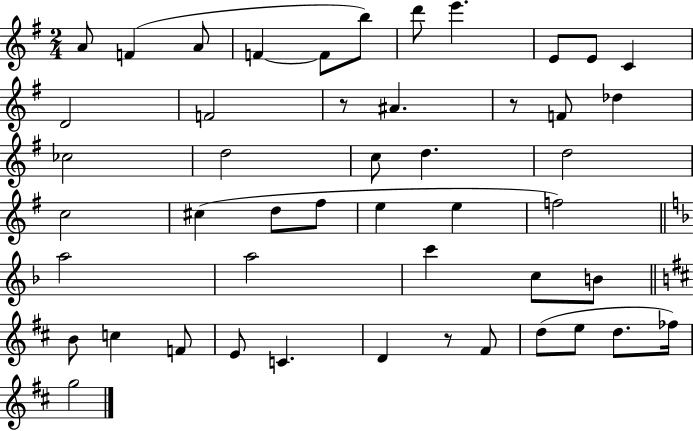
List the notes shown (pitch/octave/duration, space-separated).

A4/e F4/q A4/e F4/q F4/e B5/e D6/e E6/q. E4/e E4/e C4/q D4/h F4/h R/e A#4/q. R/e F4/e Db5/q Cb5/h D5/h C5/e D5/q. D5/h C5/h C#5/q D5/e F#5/e E5/q E5/q F5/h A5/h A5/h C6/q C5/e B4/e B4/e C5/q F4/e E4/e C4/q. D4/q R/e F#4/e D5/e E5/e D5/e. Fb5/s G5/h